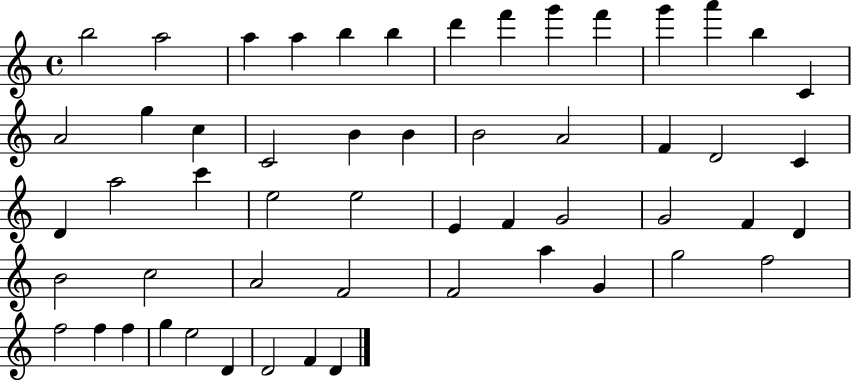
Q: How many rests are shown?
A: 0